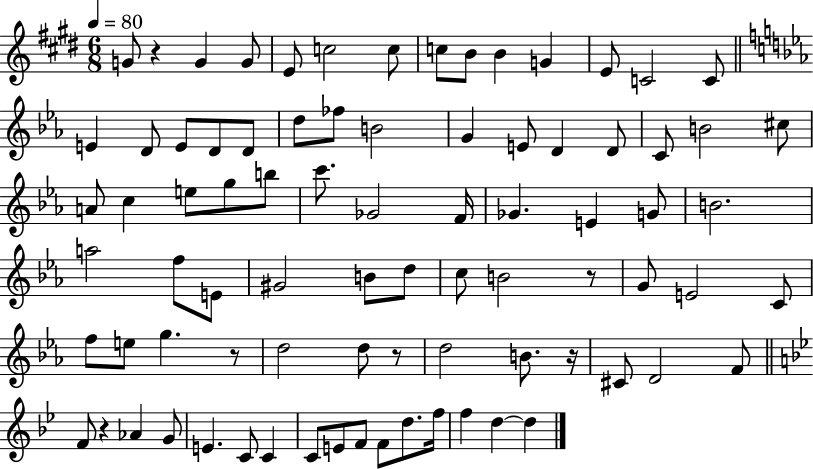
{
  \clef treble
  \numericTimeSignature
  \time 6/8
  \key e \major
  \tempo 4 = 80
  g'8 r4 g'4 g'8 | e'8 c''2 c''8 | c''8 b'8 b'4 g'4 | e'8 c'2 c'8 | \break \bar "||" \break \key ees \major e'4 d'8 e'8 d'8 d'8 | d''8 fes''8 b'2 | g'4 e'8 d'4 d'8 | c'8 b'2 cis''8 | \break a'8 c''4 e''8 g''8 b''8 | c'''8. ges'2 f'16 | ges'4. e'4 g'8 | b'2. | \break a''2 f''8 e'8 | gis'2 b'8 d''8 | c''8 b'2 r8 | g'8 e'2 c'8 | \break f''8 e''8 g''4. r8 | d''2 d''8 r8 | d''2 b'8. r16 | cis'8 d'2 f'8 | \break \bar "||" \break \key g \minor f'8 r4 aes'4 g'8 | e'4. c'8 c'4 | c'8 e'8 f'8 f'8 d''8. f''16 | f''4 d''4~ d''4 | \break \bar "|."
}